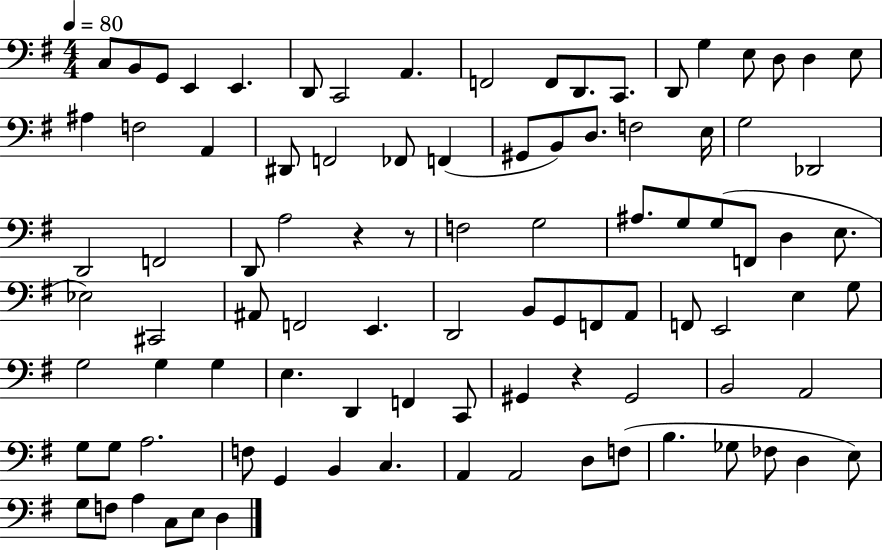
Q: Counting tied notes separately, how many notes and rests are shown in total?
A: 94